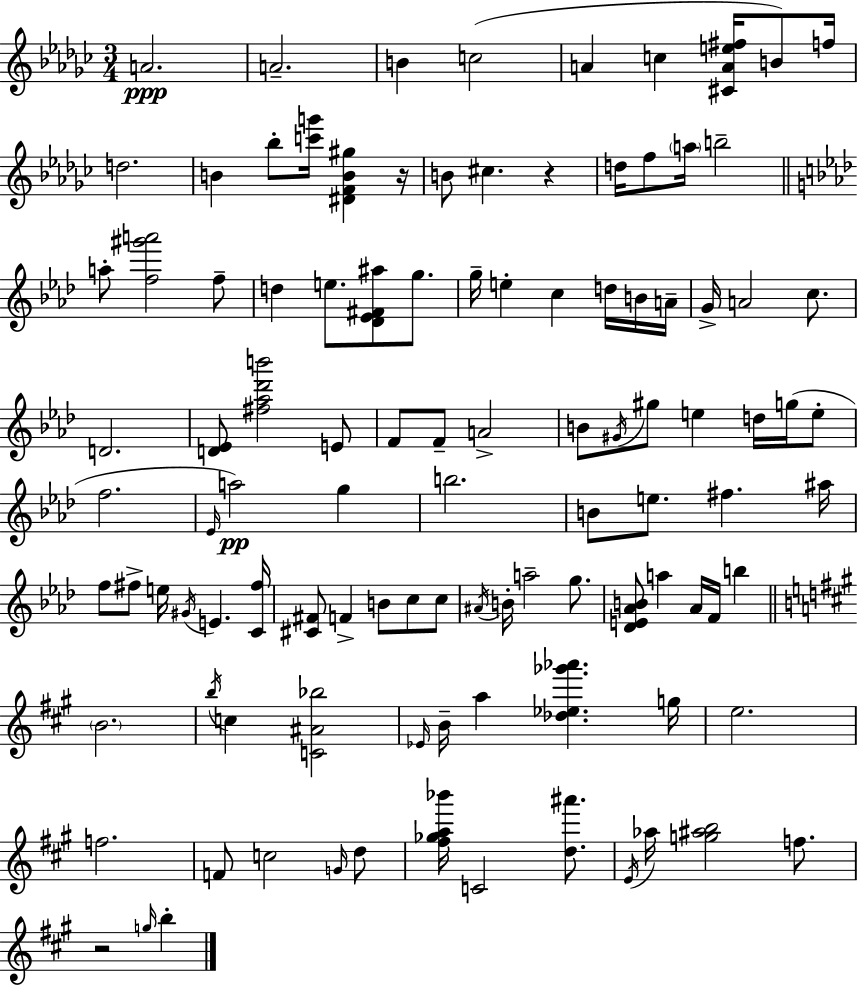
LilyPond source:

{
  \clef treble
  \numericTimeSignature
  \time 3/4
  \key ees \minor
  a'2.\ppp | a'2.-- | b'4 c''2( | a'4 c''4 <cis' a' e'' fis''>16 b'8) f''16 | \break d''2. | b'4 bes''8-. <c''' g'''>16 <dis' f' b' gis''>4 r16 | b'8 cis''4. r4 | d''16 f''8 \parenthesize a''16 b''2-- | \break \bar "||" \break \key f \minor a''8-. <f'' gis''' a'''>2 f''8-- | d''4 e''8. <des' ees' fis' ais''>8 g''8. | g''16-- e''4-. c''4 d''16 b'16 a'16-- | g'16-> a'2 c''8. | \break d'2. | <d' ees'>8 <fis'' aes'' des''' b'''>2 e'8 | f'8 f'8-- a'2-> | b'8 \acciaccatura { gis'16 } gis''8 e''4 d''16 g''16( e''8-. | \break f''2. | \grace { ees'16 }\pp) a''2 g''4 | b''2. | b'8 e''8. fis''4. ais''16 | \break f''8 fis''8-> e''16 \acciaccatura { gis'16 } e'4. <c' fis''>16 | <cis' fis'>8 f'4-> b'8 c''8 c''8 | \acciaccatura { ais'16 } b'16-. a''2-- g''8. | <des' e' aes' b'>8 a''4 aes'16 f'16 b''4 | \break \bar "||" \break \key a \major \parenthesize b'2. | \acciaccatura { b''16 } c''4 <c' ais' bes''>2 | \grace { ees'16 } b'16-- a''4 <des'' ees'' ges''' aes'''>4. g''16 | e''2. | \break f''2. | f'8 c''2 \grace { g'16 } d''8 | <fis'' ges'' a'' bes'''>16 c'2 <d'' ais'''>8. | \acciaccatura { e'16 } aes''16 <g'' ais'' b''>2 f''8. | \break r2 \grace { g''16 } b''4-. | \bar "|."
}